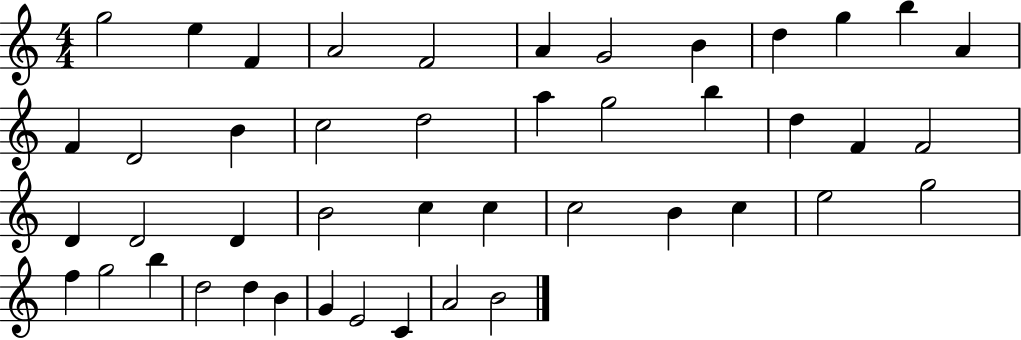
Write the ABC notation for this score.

X:1
T:
M:4/4
L:1/8
K:C
g4 e2 F2 | A4 F4 | A2 G4 B2 | d2 g2 b2 A2 |
F2 D4 B2 | c4 d4 | a2 g4 b2 | d2 F2 F4 |
D2 D4 D2 | B4 c2 c2 | c4 B2 c2 | e4 g4 |
f2 g4 b2 | d4 d2 B2 | G2 E4 C2 | A4 B4 |]